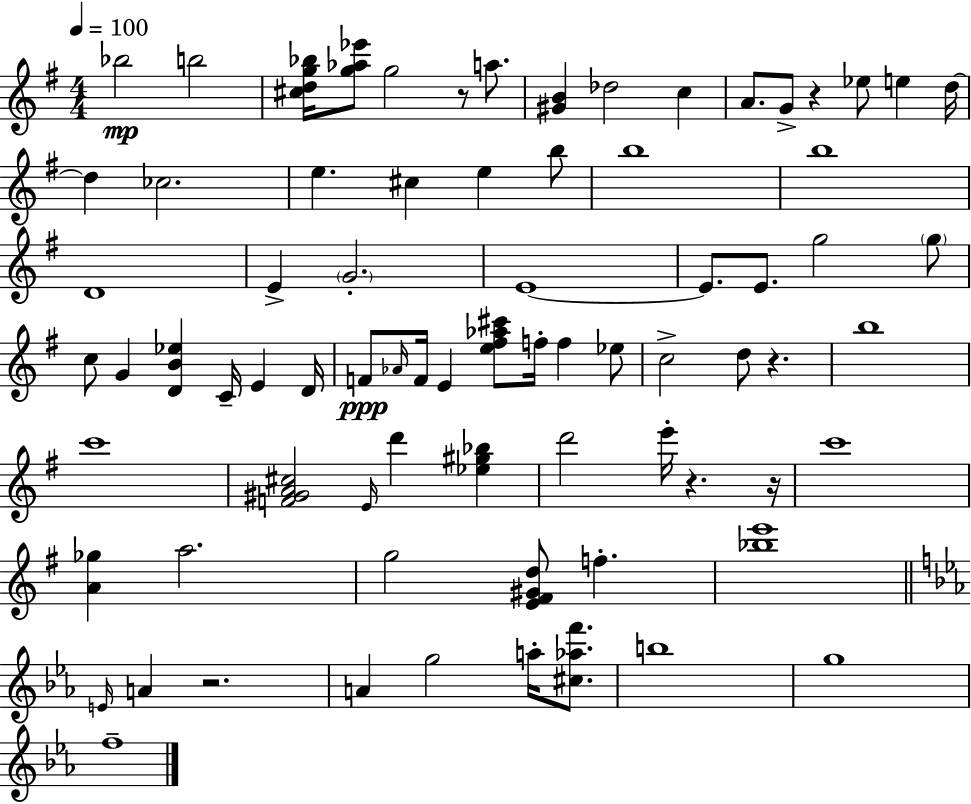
Bb5/h B5/h [C#5,D5,G5,Bb5]/s [G5,Ab5,Eb6]/e G5/h R/e A5/e. [G#4,B4]/q Db5/h C5/q A4/e. G4/e R/q Eb5/e E5/q D5/s D5/q Cb5/h. E5/q. C#5/q E5/q B5/e B5/w B5/w D4/w E4/q G4/h. E4/w E4/e. E4/e. G5/h G5/e C5/e G4/q [D4,B4,Eb5]/q C4/s E4/q D4/s F4/e {Ab4/s} F4/s E4/q [E5,F#5,Ab5,C#6]/e F5/s F5/q Eb5/e C5/h D5/e R/q. B5/w C6/w [F4,G#4,A4,C#5]/h {E4/s} D6/q [Eb5,G#5,Bb5]/q D6/h E6/s R/q. R/s C6/w [A4,Gb5]/q A5/h. G5/h [E4,F#4,G#4,D5]/e F5/q. [Bb5,E6]/w {E4/s} A4/q R/h. A4/q G5/h A5/s [C#5,Ab5,F6]/e. B5/w G5/w F5/w